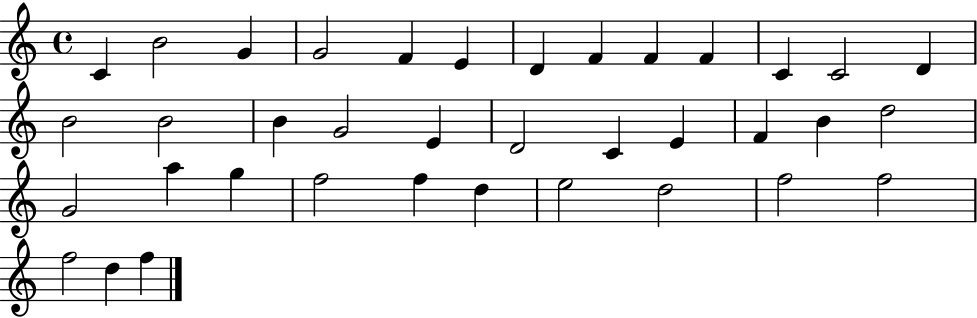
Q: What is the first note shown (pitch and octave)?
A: C4